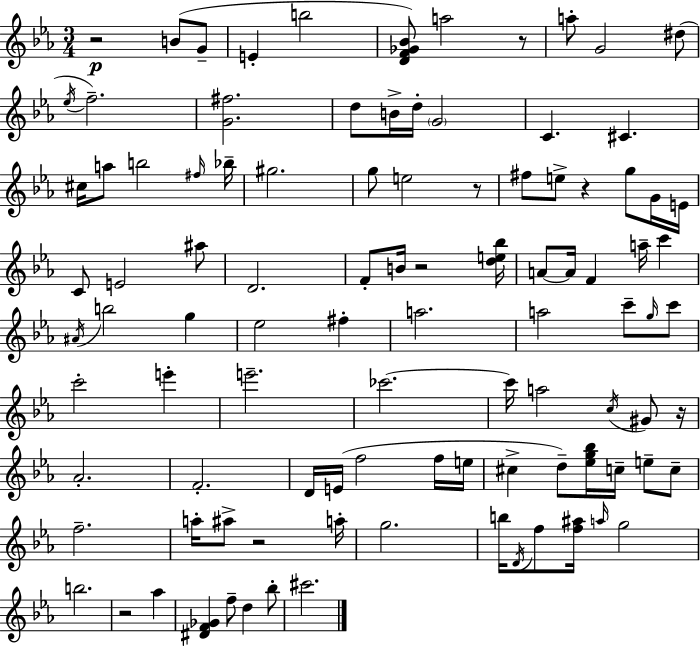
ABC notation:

X:1
T:
M:3/4
L:1/8
K:Cm
!p!z4 (=B !tenuto!G | .=E2 =b4 | [DF_GB]) =a4 z | .=a G4 (^d |
{/e/2} !tenuto!f6) | [G^f]6 | d !accent!=B/2 .d/2 G4 | C3 ^C3 |
^c/2 =a =b4 {^f/2} !tenuto!_b/2 | ^g6 | g =e4 z | ^f !accent!=e z2 g G/2 =E/2 |
C =E4 ^a | D6 | .F =B/2 z4 [d=e_b]/2 | =A- =A/2 F2 !tenuto!=a/2 c'2 |
{/^A/2} =b4 g2 | e4 .^f2 | =a6 | =a4 !tenuto!c' {g/2} c' |
.c'4 .=e'2 | !tenuto!=e'6 | _c'6- | _c'/2 =a4 {/=c/2} ^G z/2 |
.A6 | .F6 | D/2 (=E/2 f4 f/2 =e/2 | !accent!^c2 !tenuto!d) [egb]/2 !tenuto!=c/2 !tenuto!=e !tenuto!=c |
!tenuto!f6 | .=a/2 !accent!^a z4 .=a/2 | g6 | =b/2 {/D/2} f [f^a]/2 {=a/2} g4 |
=b6 | z4 a2 | [^DF_G]2 !tenuto!f =d2 .b | ^c'6 |]